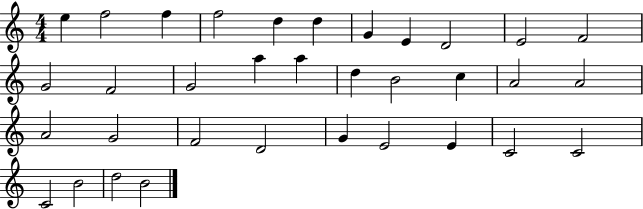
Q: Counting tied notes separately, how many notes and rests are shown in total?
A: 34